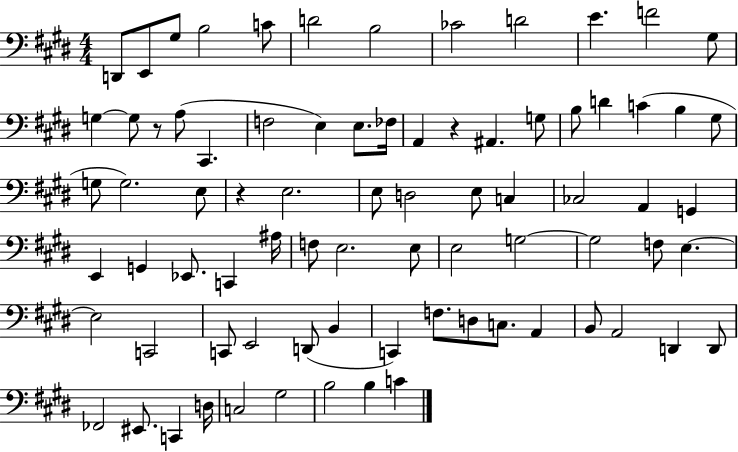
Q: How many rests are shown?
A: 3